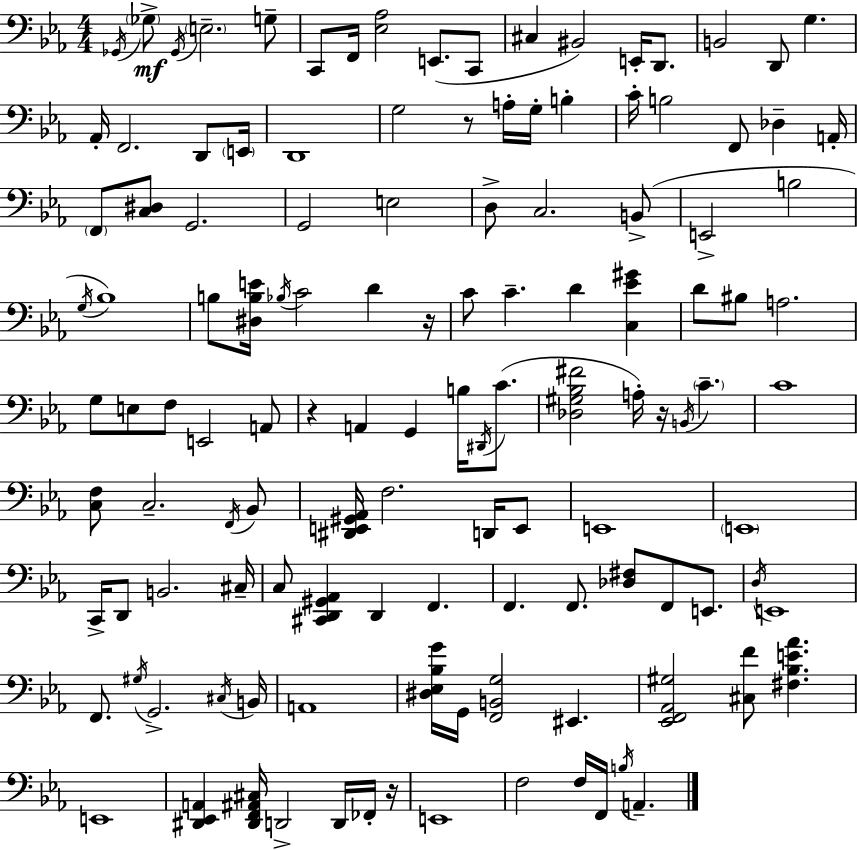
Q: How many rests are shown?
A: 5